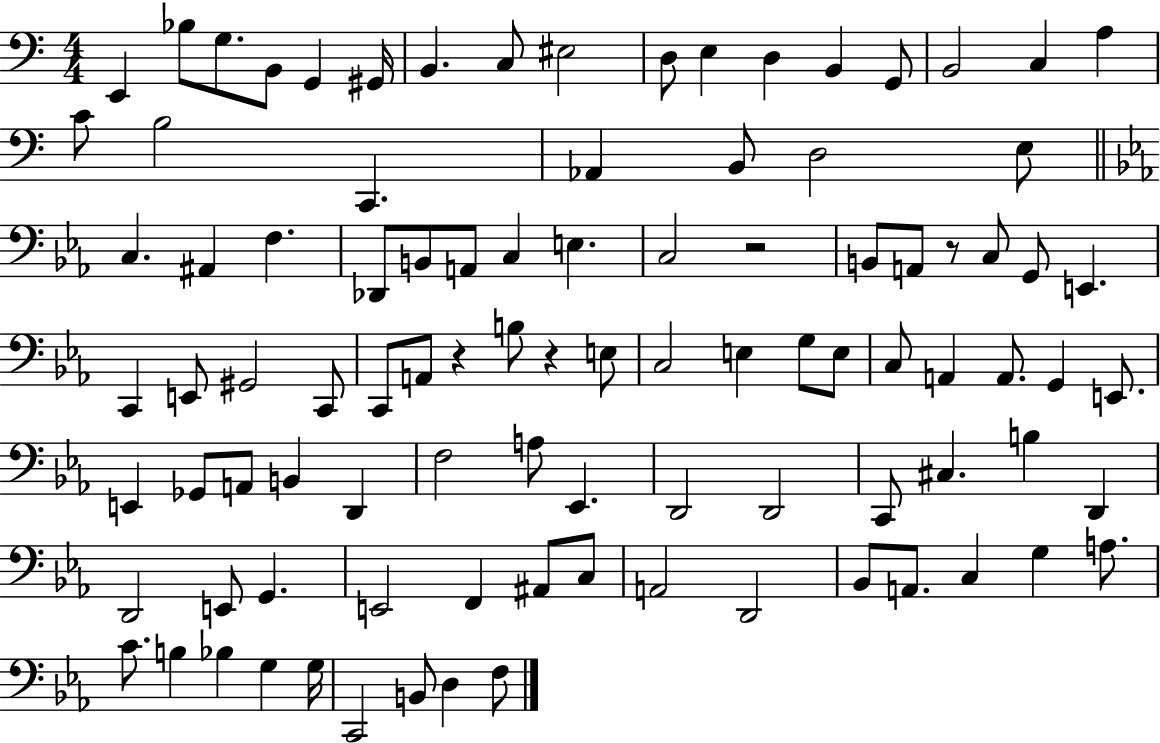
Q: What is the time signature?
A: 4/4